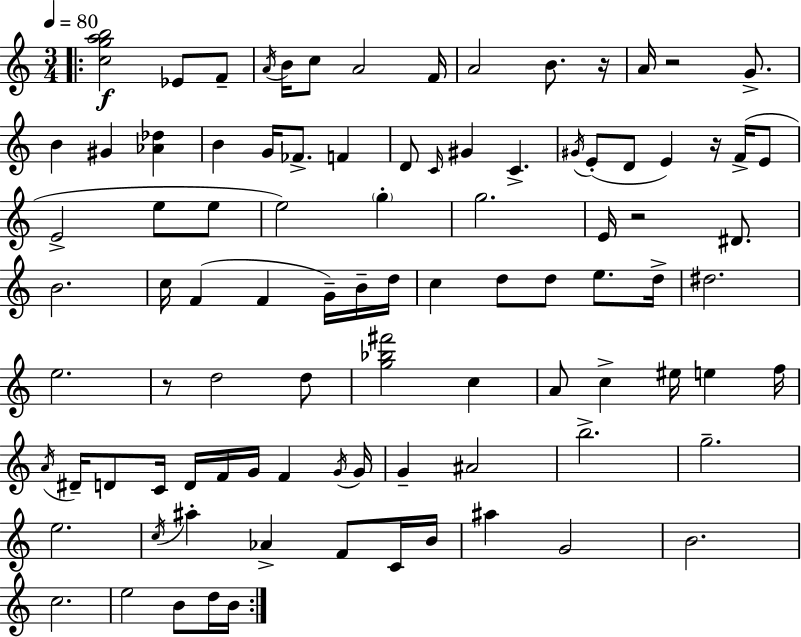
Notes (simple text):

[C5,G5,A5,B5]/h Eb4/e F4/e {A4/s} B4/s C5/e A4/h F4/s A4/h B4/e. R/s A4/s R/h G4/e. B4/q G#4/q [Ab4,Db5]/q B4/q G4/s Fb4/e. F4/q D4/e {C4/s} G#4/q C4/q. {G#4/s} E4/e D4/e E4/q R/s F4/s E4/e E4/h E5/e E5/e E5/h G5/q G5/h. E4/s R/h D#4/e. B4/h. C5/s F4/q F4/q G4/s B4/s D5/s C5/q D5/e D5/e E5/e. D5/s D#5/h. E5/h. R/e D5/h D5/e [G5,Bb5,F#6]/h C5/q A4/e C5/q E#5/s E5/q F5/s {A4/s} D#4/s D4/e C4/s D4/s F4/s G4/s F4/q {G4/s} G4/s G4/q A#4/h B5/h. G5/h. E5/h. {C5/s} A#5/q Ab4/q F4/e C4/s B4/s A#5/q G4/h B4/h. C5/h. E5/h B4/e D5/s B4/s